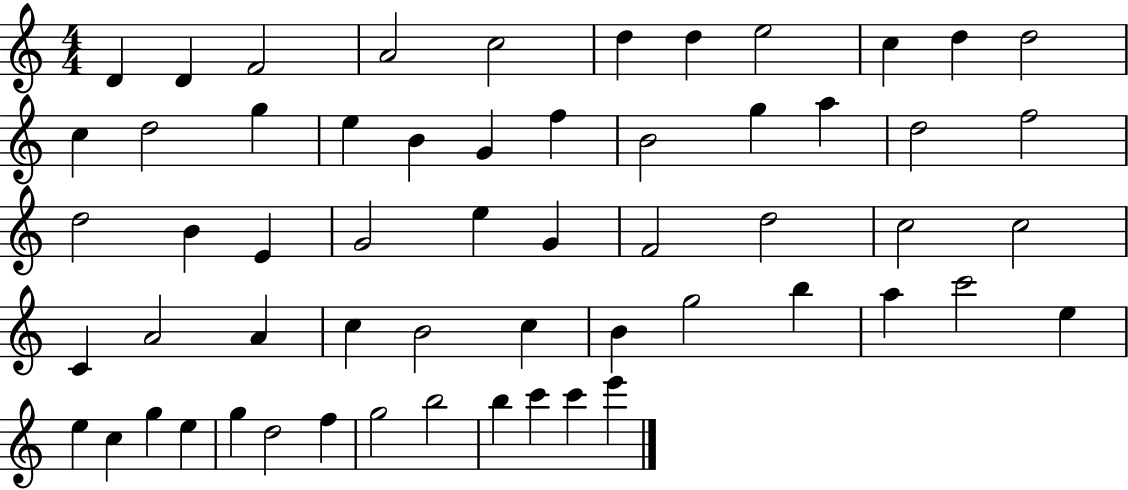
X:1
T:
M:4/4
L:1/8
K:C
D2 D2 F4 | A4 c4 | d2 d2 e4 | c2 d2 d4 |
c2 d4 g2 | e2 B2 G2 f2 | B4 g2 a2 | d4 f4 |
d4 B2 E2 | G4 e2 G2 | F4 d4 | c4 c4 |
C2 A4 A2 | c2 B4 c2 | B2 g4 b2 | a2 c'4 e2 |
e2 c2 g2 e2 | g2 d4 f2 | g4 b4 | b2 c'2 c'2 e'2 |]